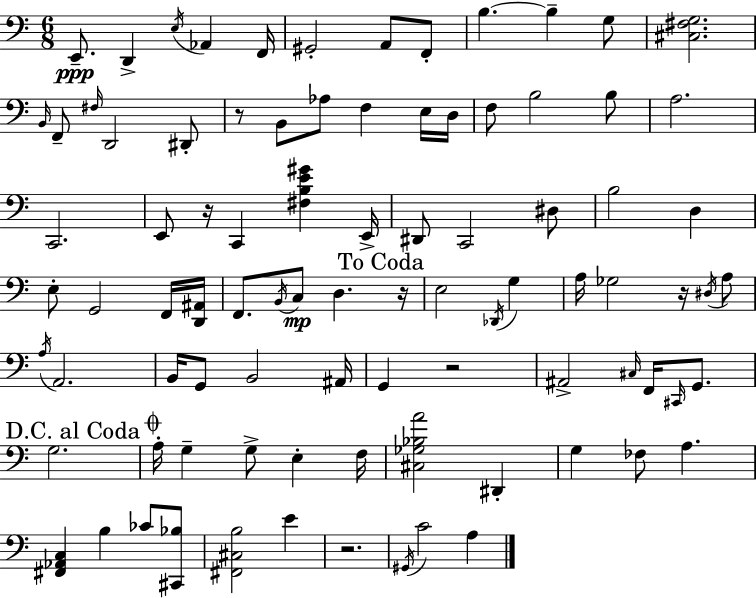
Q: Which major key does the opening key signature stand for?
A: C major